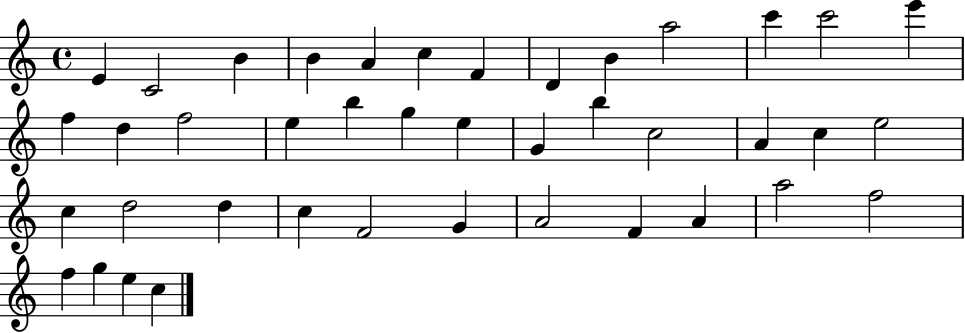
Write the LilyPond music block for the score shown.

{
  \clef treble
  \time 4/4
  \defaultTimeSignature
  \key c \major
  e'4 c'2 b'4 | b'4 a'4 c''4 f'4 | d'4 b'4 a''2 | c'''4 c'''2 e'''4 | \break f''4 d''4 f''2 | e''4 b''4 g''4 e''4 | g'4 b''4 c''2 | a'4 c''4 e''2 | \break c''4 d''2 d''4 | c''4 f'2 g'4 | a'2 f'4 a'4 | a''2 f''2 | \break f''4 g''4 e''4 c''4 | \bar "|."
}